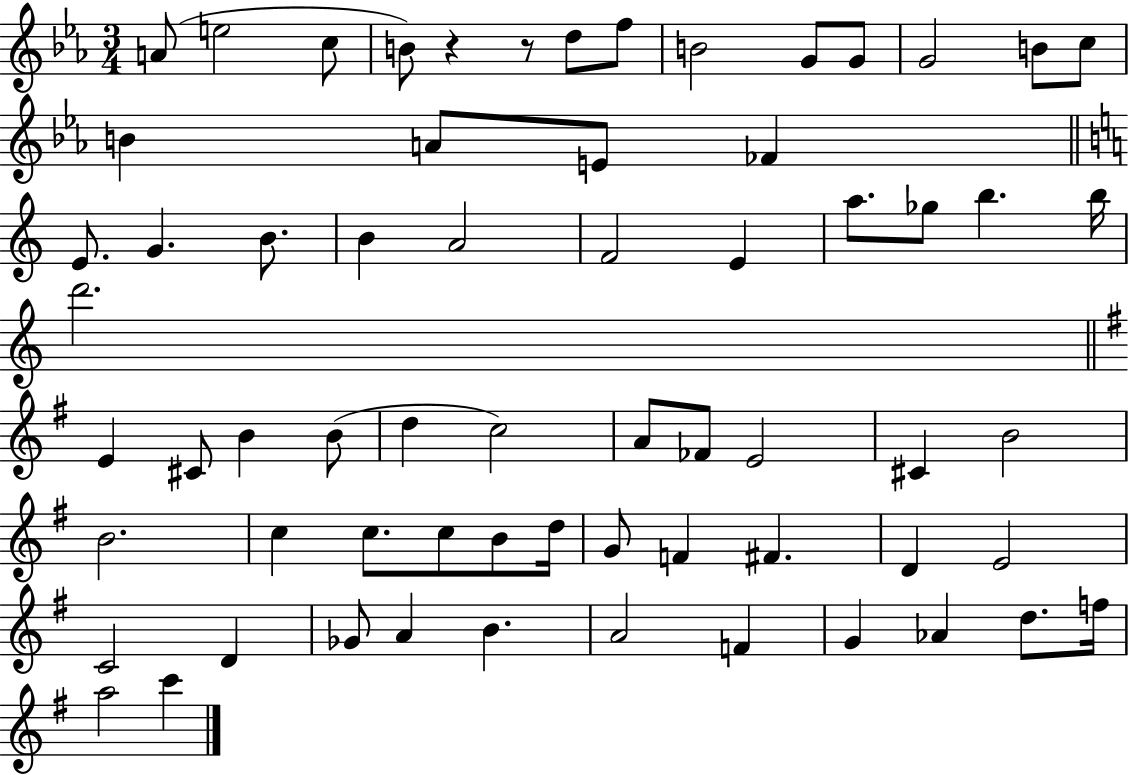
A4/e E5/h C5/e B4/e R/q R/e D5/e F5/e B4/h G4/e G4/e G4/h B4/e C5/e B4/q A4/e E4/e Fb4/q E4/e. G4/q. B4/e. B4/q A4/h F4/h E4/q A5/e. Gb5/e B5/q. B5/s D6/h. E4/q C#4/e B4/q B4/e D5/q C5/h A4/e Fb4/e E4/h C#4/q B4/h B4/h. C5/q C5/e. C5/e B4/e D5/s G4/e F4/q F#4/q. D4/q E4/h C4/h D4/q Gb4/e A4/q B4/q. A4/h F4/q G4/q Ab4/q D5/e. F5/s A5/h C6/q